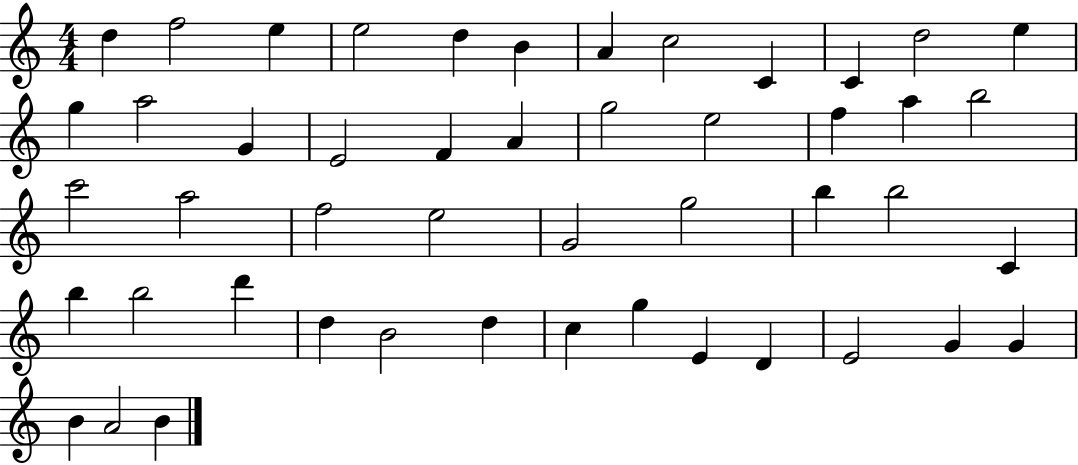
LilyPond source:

{
  \clef treble
  \numericTimeSignature
  \time 4/4
  \key c \major
  d''4 f''2 e''4 | e''2 d''4 b'4 | a'4 c''2 c'4 | c'4 d''2 e''4 | \break g''4 a''2 g'4 | e'2 f'4 a'4 | g''2 e''2 | f''4 a''4 b''2 | \break c'''2 a''2 | f''2 e''2 | g'2 g''2 | b''4 b''2 c'4 | \break b''4 b''2 d'''4 | d''4 b'2 d''4 | c''4 g''4 e'4 d'4 | e'2 g'4 g'4 | \break b'4 a'2 b'4 | \bar "|."
}